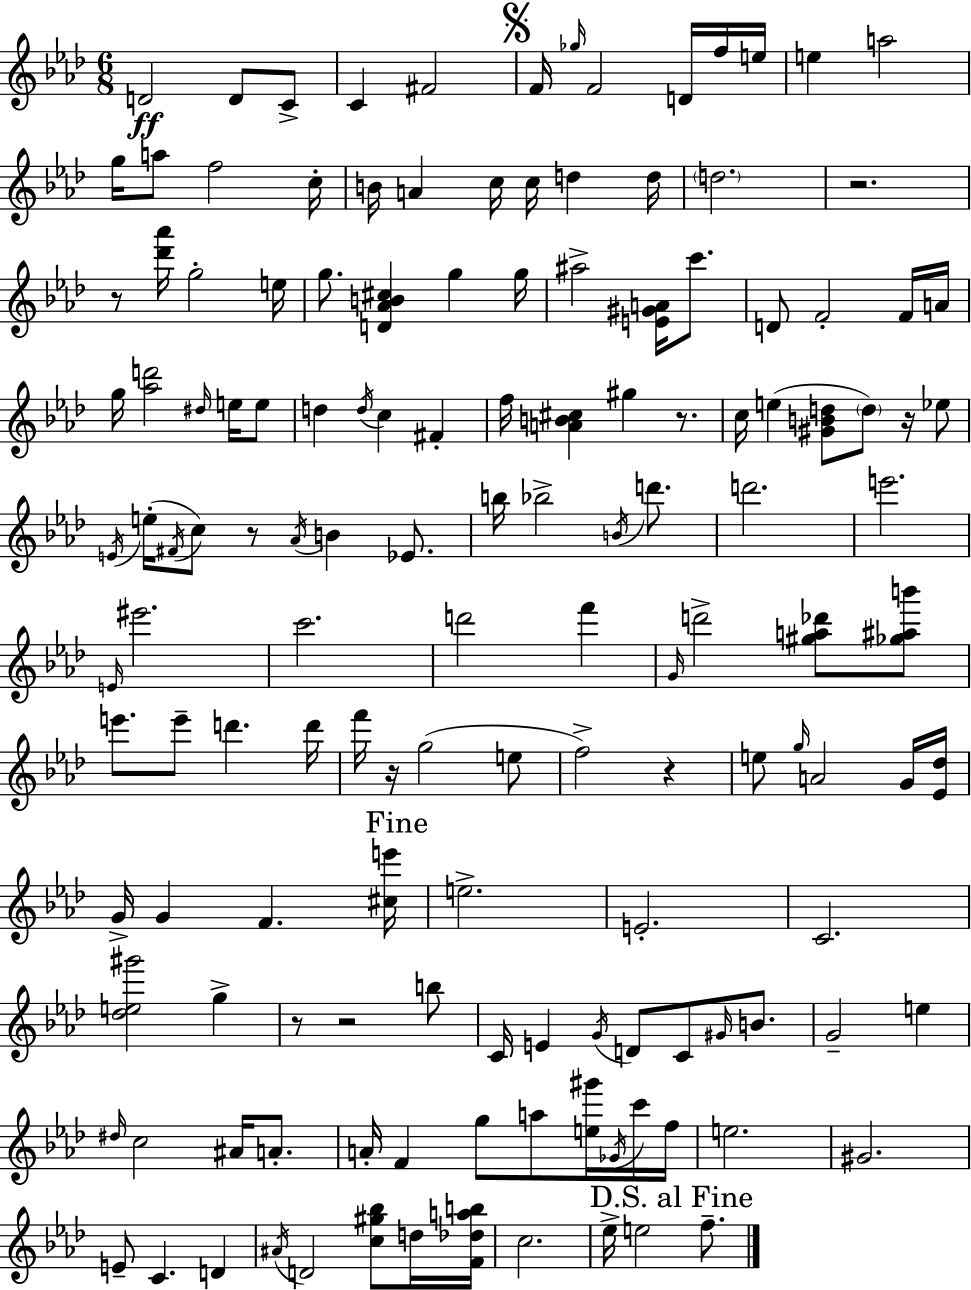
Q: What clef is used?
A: treble